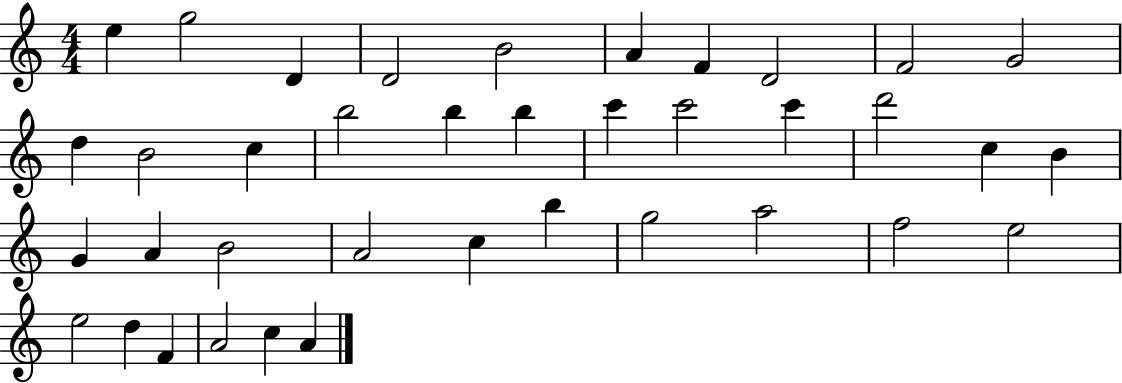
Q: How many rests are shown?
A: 0